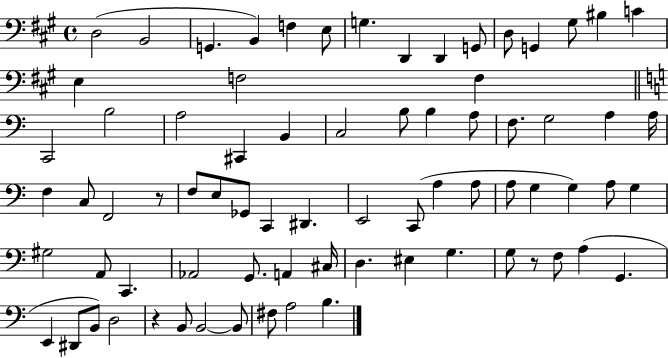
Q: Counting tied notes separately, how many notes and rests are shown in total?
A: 75